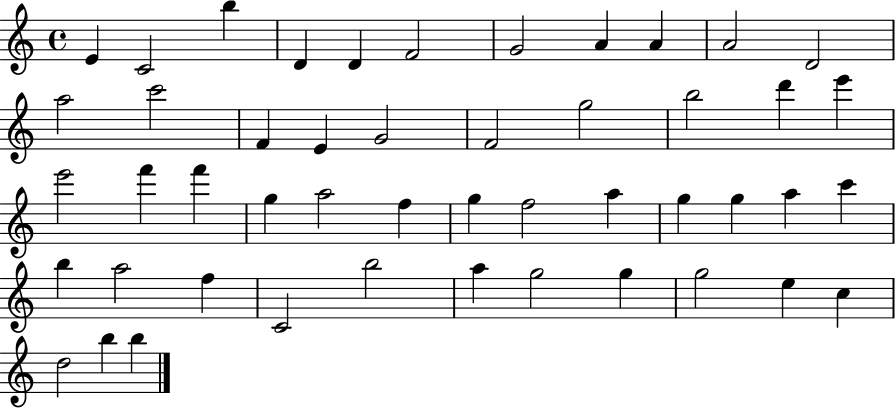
{
  \clef treble
  \time 4/4
  \defaultTimeSignature
  \key c \major
  e'4 c'2 b''4 | d'4 d'4 f'2 | g'2 a'4 a'4 | a'2 d'2 | \break a''2 c'''2 | f'4 e'4 g'2 | f'2 g''2 | b''2 d'''4 e'''4 | \break e'''2 f'''4 f'''4 | g''4 a''2 f''4 | g''4 f''2 a''4 | g''4 g''4 a''4 c'''4 | \break b''4 a''2 f''4 | c'2 b''2 | a''4 g''2 g''4 | g''2 e''4 c''4 | \break d''2 b''4 b''4 | \bar "|."
}